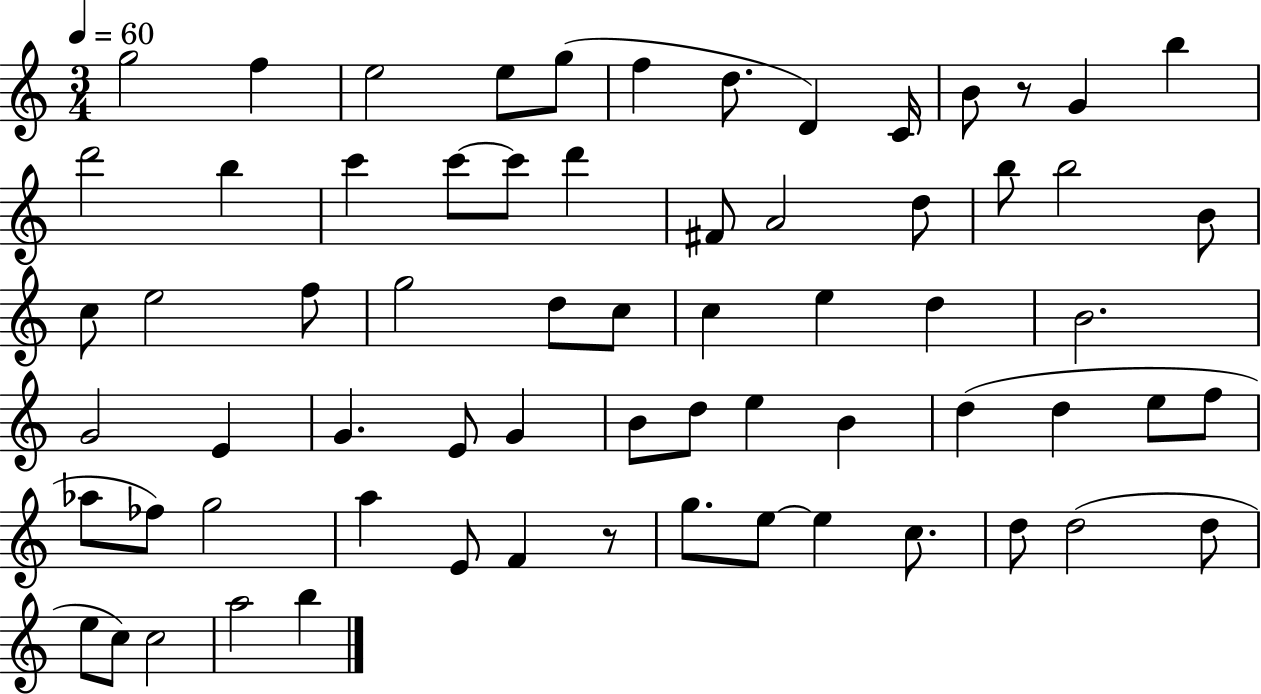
G5/h F5/q E5/h E5/e G5/e F5/q D5/e. D4/q C4/s B4/e R/e G4/q B5/q D6/h B5/q C6/q C6/e C6/e D6/q F#4/e A4/h D5/e B5/e B5/h B4/e C5/e E5/h F5/e G5/h D5/e C5/e C5/q E5/q D5/q B4/h. G4/h E4/q G4/q. E4/e G4/q B4/e D5/e E5/q B4/q D5/q D5/q E5/e F5/e Ab5/e Fb5/e G5/h A5/q E4/e F4/q R/e G5/e. E5/e E5/q C5/e. D5/e D5/h D5/e E5/e C5/e C5/h A5/h B5/q